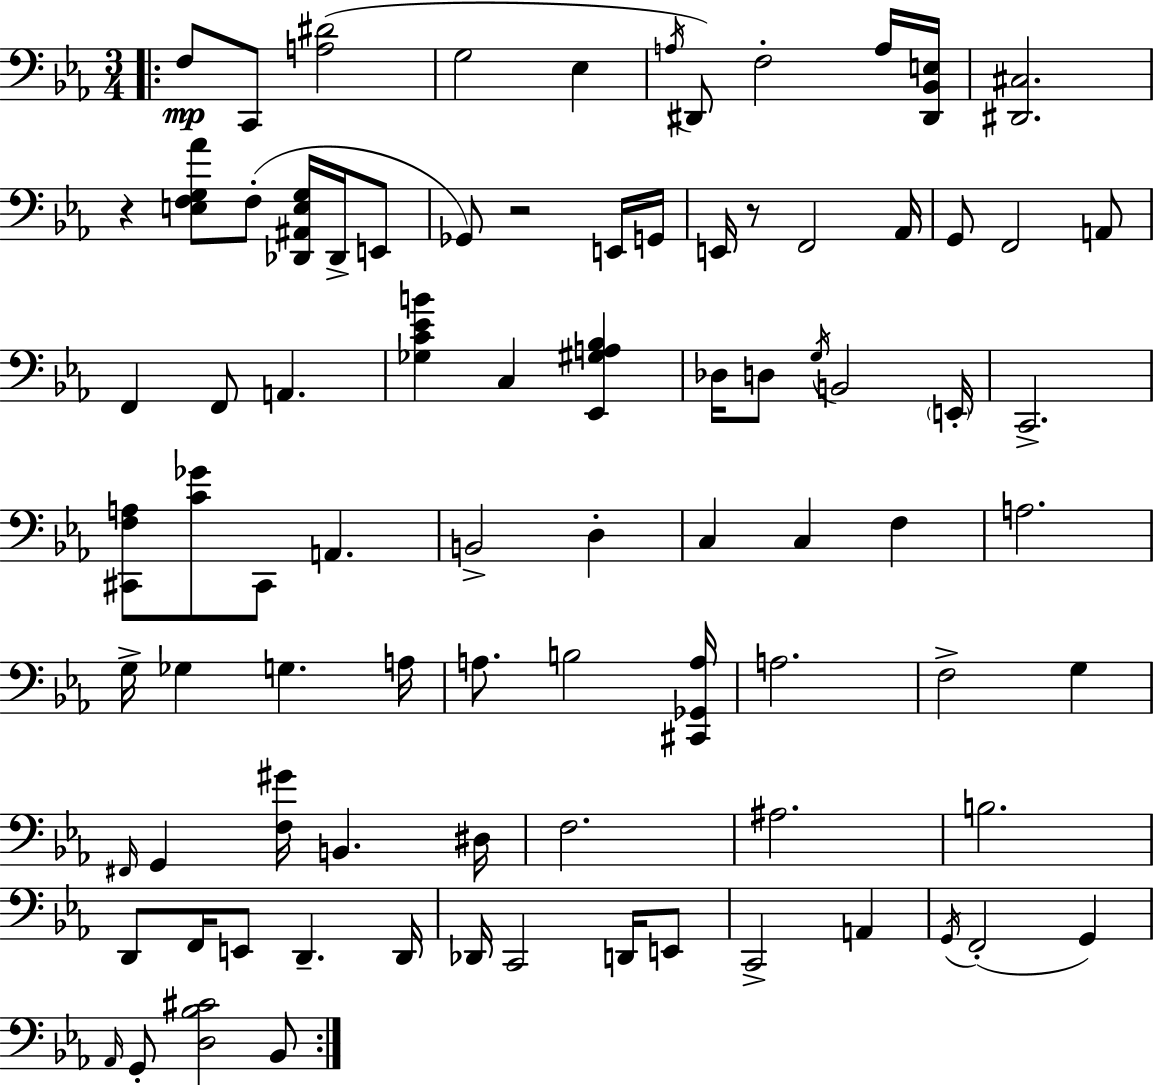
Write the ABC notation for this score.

X:1
T:
M:3/4
L:1/8
K:Cm clef=bass
|: !mp!F, C,, ([=A,^D]4 | G,4 E,2 | {/=A,/2} ^D,,) .F,4 =A,/2 [^D,,B,,=E,]/2 | [^D,,^C,]6 |
z2 [=E,F,G,A] (.F, [_D,,^A,,=E,G,]/2 !accent!_D,,/2 =E,, | _G,,) z4 =E,,/2 =G,,/2 | =E,,/2 z F,,4 A,,/2 | G,, F,,4 =A,, |
F,,2 F,, =A,,3 | [_G,CE=B]2 C,2 [E,,^G,=A,_B,]2 | _D,/2 =D, {/G,/2} =B,,4 .=E,,/2 | !accent!C,,6 |
[^C,,F,=A,] [=C_G] ^C,, =A,,3 | !accent!=B,,4 .D,2 | C,2 C,2 F,2 | =A,6 |
!accent!G,/2 _G,2 =G,3 =A,/2 | =A,3/2 =B,4 [^C,,_G,,=A,]/2 | =A,6 | !accent!F,4 G,2 |
{^F,,/2} G,,2 [=F,^G]/2 =B,,3 ^D,/2 | F,6 | ^A,6 | =B,6 |
D,, F,,/2 =E,, !tenuto!D,,3 D,,/2 | _D,,/2 C,,4 =D,,/2 =E,, | !accent!C,,4 =A,,2 | {/G,,/2} (.F,,4 G,,2) |
{A,,/2} .G,, [D,B,^C]4 B,, :|